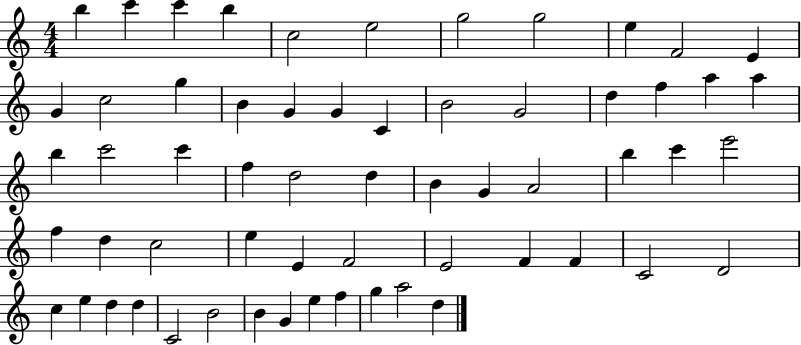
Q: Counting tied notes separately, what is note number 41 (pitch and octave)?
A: E4